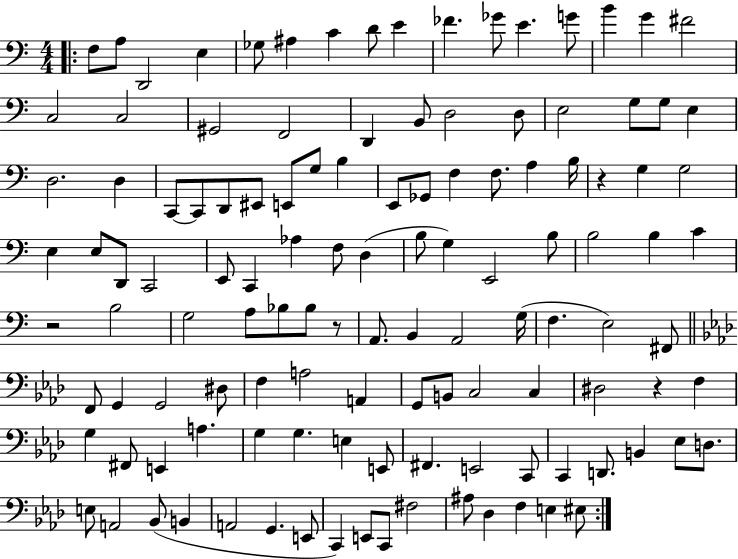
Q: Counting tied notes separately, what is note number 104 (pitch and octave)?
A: A2